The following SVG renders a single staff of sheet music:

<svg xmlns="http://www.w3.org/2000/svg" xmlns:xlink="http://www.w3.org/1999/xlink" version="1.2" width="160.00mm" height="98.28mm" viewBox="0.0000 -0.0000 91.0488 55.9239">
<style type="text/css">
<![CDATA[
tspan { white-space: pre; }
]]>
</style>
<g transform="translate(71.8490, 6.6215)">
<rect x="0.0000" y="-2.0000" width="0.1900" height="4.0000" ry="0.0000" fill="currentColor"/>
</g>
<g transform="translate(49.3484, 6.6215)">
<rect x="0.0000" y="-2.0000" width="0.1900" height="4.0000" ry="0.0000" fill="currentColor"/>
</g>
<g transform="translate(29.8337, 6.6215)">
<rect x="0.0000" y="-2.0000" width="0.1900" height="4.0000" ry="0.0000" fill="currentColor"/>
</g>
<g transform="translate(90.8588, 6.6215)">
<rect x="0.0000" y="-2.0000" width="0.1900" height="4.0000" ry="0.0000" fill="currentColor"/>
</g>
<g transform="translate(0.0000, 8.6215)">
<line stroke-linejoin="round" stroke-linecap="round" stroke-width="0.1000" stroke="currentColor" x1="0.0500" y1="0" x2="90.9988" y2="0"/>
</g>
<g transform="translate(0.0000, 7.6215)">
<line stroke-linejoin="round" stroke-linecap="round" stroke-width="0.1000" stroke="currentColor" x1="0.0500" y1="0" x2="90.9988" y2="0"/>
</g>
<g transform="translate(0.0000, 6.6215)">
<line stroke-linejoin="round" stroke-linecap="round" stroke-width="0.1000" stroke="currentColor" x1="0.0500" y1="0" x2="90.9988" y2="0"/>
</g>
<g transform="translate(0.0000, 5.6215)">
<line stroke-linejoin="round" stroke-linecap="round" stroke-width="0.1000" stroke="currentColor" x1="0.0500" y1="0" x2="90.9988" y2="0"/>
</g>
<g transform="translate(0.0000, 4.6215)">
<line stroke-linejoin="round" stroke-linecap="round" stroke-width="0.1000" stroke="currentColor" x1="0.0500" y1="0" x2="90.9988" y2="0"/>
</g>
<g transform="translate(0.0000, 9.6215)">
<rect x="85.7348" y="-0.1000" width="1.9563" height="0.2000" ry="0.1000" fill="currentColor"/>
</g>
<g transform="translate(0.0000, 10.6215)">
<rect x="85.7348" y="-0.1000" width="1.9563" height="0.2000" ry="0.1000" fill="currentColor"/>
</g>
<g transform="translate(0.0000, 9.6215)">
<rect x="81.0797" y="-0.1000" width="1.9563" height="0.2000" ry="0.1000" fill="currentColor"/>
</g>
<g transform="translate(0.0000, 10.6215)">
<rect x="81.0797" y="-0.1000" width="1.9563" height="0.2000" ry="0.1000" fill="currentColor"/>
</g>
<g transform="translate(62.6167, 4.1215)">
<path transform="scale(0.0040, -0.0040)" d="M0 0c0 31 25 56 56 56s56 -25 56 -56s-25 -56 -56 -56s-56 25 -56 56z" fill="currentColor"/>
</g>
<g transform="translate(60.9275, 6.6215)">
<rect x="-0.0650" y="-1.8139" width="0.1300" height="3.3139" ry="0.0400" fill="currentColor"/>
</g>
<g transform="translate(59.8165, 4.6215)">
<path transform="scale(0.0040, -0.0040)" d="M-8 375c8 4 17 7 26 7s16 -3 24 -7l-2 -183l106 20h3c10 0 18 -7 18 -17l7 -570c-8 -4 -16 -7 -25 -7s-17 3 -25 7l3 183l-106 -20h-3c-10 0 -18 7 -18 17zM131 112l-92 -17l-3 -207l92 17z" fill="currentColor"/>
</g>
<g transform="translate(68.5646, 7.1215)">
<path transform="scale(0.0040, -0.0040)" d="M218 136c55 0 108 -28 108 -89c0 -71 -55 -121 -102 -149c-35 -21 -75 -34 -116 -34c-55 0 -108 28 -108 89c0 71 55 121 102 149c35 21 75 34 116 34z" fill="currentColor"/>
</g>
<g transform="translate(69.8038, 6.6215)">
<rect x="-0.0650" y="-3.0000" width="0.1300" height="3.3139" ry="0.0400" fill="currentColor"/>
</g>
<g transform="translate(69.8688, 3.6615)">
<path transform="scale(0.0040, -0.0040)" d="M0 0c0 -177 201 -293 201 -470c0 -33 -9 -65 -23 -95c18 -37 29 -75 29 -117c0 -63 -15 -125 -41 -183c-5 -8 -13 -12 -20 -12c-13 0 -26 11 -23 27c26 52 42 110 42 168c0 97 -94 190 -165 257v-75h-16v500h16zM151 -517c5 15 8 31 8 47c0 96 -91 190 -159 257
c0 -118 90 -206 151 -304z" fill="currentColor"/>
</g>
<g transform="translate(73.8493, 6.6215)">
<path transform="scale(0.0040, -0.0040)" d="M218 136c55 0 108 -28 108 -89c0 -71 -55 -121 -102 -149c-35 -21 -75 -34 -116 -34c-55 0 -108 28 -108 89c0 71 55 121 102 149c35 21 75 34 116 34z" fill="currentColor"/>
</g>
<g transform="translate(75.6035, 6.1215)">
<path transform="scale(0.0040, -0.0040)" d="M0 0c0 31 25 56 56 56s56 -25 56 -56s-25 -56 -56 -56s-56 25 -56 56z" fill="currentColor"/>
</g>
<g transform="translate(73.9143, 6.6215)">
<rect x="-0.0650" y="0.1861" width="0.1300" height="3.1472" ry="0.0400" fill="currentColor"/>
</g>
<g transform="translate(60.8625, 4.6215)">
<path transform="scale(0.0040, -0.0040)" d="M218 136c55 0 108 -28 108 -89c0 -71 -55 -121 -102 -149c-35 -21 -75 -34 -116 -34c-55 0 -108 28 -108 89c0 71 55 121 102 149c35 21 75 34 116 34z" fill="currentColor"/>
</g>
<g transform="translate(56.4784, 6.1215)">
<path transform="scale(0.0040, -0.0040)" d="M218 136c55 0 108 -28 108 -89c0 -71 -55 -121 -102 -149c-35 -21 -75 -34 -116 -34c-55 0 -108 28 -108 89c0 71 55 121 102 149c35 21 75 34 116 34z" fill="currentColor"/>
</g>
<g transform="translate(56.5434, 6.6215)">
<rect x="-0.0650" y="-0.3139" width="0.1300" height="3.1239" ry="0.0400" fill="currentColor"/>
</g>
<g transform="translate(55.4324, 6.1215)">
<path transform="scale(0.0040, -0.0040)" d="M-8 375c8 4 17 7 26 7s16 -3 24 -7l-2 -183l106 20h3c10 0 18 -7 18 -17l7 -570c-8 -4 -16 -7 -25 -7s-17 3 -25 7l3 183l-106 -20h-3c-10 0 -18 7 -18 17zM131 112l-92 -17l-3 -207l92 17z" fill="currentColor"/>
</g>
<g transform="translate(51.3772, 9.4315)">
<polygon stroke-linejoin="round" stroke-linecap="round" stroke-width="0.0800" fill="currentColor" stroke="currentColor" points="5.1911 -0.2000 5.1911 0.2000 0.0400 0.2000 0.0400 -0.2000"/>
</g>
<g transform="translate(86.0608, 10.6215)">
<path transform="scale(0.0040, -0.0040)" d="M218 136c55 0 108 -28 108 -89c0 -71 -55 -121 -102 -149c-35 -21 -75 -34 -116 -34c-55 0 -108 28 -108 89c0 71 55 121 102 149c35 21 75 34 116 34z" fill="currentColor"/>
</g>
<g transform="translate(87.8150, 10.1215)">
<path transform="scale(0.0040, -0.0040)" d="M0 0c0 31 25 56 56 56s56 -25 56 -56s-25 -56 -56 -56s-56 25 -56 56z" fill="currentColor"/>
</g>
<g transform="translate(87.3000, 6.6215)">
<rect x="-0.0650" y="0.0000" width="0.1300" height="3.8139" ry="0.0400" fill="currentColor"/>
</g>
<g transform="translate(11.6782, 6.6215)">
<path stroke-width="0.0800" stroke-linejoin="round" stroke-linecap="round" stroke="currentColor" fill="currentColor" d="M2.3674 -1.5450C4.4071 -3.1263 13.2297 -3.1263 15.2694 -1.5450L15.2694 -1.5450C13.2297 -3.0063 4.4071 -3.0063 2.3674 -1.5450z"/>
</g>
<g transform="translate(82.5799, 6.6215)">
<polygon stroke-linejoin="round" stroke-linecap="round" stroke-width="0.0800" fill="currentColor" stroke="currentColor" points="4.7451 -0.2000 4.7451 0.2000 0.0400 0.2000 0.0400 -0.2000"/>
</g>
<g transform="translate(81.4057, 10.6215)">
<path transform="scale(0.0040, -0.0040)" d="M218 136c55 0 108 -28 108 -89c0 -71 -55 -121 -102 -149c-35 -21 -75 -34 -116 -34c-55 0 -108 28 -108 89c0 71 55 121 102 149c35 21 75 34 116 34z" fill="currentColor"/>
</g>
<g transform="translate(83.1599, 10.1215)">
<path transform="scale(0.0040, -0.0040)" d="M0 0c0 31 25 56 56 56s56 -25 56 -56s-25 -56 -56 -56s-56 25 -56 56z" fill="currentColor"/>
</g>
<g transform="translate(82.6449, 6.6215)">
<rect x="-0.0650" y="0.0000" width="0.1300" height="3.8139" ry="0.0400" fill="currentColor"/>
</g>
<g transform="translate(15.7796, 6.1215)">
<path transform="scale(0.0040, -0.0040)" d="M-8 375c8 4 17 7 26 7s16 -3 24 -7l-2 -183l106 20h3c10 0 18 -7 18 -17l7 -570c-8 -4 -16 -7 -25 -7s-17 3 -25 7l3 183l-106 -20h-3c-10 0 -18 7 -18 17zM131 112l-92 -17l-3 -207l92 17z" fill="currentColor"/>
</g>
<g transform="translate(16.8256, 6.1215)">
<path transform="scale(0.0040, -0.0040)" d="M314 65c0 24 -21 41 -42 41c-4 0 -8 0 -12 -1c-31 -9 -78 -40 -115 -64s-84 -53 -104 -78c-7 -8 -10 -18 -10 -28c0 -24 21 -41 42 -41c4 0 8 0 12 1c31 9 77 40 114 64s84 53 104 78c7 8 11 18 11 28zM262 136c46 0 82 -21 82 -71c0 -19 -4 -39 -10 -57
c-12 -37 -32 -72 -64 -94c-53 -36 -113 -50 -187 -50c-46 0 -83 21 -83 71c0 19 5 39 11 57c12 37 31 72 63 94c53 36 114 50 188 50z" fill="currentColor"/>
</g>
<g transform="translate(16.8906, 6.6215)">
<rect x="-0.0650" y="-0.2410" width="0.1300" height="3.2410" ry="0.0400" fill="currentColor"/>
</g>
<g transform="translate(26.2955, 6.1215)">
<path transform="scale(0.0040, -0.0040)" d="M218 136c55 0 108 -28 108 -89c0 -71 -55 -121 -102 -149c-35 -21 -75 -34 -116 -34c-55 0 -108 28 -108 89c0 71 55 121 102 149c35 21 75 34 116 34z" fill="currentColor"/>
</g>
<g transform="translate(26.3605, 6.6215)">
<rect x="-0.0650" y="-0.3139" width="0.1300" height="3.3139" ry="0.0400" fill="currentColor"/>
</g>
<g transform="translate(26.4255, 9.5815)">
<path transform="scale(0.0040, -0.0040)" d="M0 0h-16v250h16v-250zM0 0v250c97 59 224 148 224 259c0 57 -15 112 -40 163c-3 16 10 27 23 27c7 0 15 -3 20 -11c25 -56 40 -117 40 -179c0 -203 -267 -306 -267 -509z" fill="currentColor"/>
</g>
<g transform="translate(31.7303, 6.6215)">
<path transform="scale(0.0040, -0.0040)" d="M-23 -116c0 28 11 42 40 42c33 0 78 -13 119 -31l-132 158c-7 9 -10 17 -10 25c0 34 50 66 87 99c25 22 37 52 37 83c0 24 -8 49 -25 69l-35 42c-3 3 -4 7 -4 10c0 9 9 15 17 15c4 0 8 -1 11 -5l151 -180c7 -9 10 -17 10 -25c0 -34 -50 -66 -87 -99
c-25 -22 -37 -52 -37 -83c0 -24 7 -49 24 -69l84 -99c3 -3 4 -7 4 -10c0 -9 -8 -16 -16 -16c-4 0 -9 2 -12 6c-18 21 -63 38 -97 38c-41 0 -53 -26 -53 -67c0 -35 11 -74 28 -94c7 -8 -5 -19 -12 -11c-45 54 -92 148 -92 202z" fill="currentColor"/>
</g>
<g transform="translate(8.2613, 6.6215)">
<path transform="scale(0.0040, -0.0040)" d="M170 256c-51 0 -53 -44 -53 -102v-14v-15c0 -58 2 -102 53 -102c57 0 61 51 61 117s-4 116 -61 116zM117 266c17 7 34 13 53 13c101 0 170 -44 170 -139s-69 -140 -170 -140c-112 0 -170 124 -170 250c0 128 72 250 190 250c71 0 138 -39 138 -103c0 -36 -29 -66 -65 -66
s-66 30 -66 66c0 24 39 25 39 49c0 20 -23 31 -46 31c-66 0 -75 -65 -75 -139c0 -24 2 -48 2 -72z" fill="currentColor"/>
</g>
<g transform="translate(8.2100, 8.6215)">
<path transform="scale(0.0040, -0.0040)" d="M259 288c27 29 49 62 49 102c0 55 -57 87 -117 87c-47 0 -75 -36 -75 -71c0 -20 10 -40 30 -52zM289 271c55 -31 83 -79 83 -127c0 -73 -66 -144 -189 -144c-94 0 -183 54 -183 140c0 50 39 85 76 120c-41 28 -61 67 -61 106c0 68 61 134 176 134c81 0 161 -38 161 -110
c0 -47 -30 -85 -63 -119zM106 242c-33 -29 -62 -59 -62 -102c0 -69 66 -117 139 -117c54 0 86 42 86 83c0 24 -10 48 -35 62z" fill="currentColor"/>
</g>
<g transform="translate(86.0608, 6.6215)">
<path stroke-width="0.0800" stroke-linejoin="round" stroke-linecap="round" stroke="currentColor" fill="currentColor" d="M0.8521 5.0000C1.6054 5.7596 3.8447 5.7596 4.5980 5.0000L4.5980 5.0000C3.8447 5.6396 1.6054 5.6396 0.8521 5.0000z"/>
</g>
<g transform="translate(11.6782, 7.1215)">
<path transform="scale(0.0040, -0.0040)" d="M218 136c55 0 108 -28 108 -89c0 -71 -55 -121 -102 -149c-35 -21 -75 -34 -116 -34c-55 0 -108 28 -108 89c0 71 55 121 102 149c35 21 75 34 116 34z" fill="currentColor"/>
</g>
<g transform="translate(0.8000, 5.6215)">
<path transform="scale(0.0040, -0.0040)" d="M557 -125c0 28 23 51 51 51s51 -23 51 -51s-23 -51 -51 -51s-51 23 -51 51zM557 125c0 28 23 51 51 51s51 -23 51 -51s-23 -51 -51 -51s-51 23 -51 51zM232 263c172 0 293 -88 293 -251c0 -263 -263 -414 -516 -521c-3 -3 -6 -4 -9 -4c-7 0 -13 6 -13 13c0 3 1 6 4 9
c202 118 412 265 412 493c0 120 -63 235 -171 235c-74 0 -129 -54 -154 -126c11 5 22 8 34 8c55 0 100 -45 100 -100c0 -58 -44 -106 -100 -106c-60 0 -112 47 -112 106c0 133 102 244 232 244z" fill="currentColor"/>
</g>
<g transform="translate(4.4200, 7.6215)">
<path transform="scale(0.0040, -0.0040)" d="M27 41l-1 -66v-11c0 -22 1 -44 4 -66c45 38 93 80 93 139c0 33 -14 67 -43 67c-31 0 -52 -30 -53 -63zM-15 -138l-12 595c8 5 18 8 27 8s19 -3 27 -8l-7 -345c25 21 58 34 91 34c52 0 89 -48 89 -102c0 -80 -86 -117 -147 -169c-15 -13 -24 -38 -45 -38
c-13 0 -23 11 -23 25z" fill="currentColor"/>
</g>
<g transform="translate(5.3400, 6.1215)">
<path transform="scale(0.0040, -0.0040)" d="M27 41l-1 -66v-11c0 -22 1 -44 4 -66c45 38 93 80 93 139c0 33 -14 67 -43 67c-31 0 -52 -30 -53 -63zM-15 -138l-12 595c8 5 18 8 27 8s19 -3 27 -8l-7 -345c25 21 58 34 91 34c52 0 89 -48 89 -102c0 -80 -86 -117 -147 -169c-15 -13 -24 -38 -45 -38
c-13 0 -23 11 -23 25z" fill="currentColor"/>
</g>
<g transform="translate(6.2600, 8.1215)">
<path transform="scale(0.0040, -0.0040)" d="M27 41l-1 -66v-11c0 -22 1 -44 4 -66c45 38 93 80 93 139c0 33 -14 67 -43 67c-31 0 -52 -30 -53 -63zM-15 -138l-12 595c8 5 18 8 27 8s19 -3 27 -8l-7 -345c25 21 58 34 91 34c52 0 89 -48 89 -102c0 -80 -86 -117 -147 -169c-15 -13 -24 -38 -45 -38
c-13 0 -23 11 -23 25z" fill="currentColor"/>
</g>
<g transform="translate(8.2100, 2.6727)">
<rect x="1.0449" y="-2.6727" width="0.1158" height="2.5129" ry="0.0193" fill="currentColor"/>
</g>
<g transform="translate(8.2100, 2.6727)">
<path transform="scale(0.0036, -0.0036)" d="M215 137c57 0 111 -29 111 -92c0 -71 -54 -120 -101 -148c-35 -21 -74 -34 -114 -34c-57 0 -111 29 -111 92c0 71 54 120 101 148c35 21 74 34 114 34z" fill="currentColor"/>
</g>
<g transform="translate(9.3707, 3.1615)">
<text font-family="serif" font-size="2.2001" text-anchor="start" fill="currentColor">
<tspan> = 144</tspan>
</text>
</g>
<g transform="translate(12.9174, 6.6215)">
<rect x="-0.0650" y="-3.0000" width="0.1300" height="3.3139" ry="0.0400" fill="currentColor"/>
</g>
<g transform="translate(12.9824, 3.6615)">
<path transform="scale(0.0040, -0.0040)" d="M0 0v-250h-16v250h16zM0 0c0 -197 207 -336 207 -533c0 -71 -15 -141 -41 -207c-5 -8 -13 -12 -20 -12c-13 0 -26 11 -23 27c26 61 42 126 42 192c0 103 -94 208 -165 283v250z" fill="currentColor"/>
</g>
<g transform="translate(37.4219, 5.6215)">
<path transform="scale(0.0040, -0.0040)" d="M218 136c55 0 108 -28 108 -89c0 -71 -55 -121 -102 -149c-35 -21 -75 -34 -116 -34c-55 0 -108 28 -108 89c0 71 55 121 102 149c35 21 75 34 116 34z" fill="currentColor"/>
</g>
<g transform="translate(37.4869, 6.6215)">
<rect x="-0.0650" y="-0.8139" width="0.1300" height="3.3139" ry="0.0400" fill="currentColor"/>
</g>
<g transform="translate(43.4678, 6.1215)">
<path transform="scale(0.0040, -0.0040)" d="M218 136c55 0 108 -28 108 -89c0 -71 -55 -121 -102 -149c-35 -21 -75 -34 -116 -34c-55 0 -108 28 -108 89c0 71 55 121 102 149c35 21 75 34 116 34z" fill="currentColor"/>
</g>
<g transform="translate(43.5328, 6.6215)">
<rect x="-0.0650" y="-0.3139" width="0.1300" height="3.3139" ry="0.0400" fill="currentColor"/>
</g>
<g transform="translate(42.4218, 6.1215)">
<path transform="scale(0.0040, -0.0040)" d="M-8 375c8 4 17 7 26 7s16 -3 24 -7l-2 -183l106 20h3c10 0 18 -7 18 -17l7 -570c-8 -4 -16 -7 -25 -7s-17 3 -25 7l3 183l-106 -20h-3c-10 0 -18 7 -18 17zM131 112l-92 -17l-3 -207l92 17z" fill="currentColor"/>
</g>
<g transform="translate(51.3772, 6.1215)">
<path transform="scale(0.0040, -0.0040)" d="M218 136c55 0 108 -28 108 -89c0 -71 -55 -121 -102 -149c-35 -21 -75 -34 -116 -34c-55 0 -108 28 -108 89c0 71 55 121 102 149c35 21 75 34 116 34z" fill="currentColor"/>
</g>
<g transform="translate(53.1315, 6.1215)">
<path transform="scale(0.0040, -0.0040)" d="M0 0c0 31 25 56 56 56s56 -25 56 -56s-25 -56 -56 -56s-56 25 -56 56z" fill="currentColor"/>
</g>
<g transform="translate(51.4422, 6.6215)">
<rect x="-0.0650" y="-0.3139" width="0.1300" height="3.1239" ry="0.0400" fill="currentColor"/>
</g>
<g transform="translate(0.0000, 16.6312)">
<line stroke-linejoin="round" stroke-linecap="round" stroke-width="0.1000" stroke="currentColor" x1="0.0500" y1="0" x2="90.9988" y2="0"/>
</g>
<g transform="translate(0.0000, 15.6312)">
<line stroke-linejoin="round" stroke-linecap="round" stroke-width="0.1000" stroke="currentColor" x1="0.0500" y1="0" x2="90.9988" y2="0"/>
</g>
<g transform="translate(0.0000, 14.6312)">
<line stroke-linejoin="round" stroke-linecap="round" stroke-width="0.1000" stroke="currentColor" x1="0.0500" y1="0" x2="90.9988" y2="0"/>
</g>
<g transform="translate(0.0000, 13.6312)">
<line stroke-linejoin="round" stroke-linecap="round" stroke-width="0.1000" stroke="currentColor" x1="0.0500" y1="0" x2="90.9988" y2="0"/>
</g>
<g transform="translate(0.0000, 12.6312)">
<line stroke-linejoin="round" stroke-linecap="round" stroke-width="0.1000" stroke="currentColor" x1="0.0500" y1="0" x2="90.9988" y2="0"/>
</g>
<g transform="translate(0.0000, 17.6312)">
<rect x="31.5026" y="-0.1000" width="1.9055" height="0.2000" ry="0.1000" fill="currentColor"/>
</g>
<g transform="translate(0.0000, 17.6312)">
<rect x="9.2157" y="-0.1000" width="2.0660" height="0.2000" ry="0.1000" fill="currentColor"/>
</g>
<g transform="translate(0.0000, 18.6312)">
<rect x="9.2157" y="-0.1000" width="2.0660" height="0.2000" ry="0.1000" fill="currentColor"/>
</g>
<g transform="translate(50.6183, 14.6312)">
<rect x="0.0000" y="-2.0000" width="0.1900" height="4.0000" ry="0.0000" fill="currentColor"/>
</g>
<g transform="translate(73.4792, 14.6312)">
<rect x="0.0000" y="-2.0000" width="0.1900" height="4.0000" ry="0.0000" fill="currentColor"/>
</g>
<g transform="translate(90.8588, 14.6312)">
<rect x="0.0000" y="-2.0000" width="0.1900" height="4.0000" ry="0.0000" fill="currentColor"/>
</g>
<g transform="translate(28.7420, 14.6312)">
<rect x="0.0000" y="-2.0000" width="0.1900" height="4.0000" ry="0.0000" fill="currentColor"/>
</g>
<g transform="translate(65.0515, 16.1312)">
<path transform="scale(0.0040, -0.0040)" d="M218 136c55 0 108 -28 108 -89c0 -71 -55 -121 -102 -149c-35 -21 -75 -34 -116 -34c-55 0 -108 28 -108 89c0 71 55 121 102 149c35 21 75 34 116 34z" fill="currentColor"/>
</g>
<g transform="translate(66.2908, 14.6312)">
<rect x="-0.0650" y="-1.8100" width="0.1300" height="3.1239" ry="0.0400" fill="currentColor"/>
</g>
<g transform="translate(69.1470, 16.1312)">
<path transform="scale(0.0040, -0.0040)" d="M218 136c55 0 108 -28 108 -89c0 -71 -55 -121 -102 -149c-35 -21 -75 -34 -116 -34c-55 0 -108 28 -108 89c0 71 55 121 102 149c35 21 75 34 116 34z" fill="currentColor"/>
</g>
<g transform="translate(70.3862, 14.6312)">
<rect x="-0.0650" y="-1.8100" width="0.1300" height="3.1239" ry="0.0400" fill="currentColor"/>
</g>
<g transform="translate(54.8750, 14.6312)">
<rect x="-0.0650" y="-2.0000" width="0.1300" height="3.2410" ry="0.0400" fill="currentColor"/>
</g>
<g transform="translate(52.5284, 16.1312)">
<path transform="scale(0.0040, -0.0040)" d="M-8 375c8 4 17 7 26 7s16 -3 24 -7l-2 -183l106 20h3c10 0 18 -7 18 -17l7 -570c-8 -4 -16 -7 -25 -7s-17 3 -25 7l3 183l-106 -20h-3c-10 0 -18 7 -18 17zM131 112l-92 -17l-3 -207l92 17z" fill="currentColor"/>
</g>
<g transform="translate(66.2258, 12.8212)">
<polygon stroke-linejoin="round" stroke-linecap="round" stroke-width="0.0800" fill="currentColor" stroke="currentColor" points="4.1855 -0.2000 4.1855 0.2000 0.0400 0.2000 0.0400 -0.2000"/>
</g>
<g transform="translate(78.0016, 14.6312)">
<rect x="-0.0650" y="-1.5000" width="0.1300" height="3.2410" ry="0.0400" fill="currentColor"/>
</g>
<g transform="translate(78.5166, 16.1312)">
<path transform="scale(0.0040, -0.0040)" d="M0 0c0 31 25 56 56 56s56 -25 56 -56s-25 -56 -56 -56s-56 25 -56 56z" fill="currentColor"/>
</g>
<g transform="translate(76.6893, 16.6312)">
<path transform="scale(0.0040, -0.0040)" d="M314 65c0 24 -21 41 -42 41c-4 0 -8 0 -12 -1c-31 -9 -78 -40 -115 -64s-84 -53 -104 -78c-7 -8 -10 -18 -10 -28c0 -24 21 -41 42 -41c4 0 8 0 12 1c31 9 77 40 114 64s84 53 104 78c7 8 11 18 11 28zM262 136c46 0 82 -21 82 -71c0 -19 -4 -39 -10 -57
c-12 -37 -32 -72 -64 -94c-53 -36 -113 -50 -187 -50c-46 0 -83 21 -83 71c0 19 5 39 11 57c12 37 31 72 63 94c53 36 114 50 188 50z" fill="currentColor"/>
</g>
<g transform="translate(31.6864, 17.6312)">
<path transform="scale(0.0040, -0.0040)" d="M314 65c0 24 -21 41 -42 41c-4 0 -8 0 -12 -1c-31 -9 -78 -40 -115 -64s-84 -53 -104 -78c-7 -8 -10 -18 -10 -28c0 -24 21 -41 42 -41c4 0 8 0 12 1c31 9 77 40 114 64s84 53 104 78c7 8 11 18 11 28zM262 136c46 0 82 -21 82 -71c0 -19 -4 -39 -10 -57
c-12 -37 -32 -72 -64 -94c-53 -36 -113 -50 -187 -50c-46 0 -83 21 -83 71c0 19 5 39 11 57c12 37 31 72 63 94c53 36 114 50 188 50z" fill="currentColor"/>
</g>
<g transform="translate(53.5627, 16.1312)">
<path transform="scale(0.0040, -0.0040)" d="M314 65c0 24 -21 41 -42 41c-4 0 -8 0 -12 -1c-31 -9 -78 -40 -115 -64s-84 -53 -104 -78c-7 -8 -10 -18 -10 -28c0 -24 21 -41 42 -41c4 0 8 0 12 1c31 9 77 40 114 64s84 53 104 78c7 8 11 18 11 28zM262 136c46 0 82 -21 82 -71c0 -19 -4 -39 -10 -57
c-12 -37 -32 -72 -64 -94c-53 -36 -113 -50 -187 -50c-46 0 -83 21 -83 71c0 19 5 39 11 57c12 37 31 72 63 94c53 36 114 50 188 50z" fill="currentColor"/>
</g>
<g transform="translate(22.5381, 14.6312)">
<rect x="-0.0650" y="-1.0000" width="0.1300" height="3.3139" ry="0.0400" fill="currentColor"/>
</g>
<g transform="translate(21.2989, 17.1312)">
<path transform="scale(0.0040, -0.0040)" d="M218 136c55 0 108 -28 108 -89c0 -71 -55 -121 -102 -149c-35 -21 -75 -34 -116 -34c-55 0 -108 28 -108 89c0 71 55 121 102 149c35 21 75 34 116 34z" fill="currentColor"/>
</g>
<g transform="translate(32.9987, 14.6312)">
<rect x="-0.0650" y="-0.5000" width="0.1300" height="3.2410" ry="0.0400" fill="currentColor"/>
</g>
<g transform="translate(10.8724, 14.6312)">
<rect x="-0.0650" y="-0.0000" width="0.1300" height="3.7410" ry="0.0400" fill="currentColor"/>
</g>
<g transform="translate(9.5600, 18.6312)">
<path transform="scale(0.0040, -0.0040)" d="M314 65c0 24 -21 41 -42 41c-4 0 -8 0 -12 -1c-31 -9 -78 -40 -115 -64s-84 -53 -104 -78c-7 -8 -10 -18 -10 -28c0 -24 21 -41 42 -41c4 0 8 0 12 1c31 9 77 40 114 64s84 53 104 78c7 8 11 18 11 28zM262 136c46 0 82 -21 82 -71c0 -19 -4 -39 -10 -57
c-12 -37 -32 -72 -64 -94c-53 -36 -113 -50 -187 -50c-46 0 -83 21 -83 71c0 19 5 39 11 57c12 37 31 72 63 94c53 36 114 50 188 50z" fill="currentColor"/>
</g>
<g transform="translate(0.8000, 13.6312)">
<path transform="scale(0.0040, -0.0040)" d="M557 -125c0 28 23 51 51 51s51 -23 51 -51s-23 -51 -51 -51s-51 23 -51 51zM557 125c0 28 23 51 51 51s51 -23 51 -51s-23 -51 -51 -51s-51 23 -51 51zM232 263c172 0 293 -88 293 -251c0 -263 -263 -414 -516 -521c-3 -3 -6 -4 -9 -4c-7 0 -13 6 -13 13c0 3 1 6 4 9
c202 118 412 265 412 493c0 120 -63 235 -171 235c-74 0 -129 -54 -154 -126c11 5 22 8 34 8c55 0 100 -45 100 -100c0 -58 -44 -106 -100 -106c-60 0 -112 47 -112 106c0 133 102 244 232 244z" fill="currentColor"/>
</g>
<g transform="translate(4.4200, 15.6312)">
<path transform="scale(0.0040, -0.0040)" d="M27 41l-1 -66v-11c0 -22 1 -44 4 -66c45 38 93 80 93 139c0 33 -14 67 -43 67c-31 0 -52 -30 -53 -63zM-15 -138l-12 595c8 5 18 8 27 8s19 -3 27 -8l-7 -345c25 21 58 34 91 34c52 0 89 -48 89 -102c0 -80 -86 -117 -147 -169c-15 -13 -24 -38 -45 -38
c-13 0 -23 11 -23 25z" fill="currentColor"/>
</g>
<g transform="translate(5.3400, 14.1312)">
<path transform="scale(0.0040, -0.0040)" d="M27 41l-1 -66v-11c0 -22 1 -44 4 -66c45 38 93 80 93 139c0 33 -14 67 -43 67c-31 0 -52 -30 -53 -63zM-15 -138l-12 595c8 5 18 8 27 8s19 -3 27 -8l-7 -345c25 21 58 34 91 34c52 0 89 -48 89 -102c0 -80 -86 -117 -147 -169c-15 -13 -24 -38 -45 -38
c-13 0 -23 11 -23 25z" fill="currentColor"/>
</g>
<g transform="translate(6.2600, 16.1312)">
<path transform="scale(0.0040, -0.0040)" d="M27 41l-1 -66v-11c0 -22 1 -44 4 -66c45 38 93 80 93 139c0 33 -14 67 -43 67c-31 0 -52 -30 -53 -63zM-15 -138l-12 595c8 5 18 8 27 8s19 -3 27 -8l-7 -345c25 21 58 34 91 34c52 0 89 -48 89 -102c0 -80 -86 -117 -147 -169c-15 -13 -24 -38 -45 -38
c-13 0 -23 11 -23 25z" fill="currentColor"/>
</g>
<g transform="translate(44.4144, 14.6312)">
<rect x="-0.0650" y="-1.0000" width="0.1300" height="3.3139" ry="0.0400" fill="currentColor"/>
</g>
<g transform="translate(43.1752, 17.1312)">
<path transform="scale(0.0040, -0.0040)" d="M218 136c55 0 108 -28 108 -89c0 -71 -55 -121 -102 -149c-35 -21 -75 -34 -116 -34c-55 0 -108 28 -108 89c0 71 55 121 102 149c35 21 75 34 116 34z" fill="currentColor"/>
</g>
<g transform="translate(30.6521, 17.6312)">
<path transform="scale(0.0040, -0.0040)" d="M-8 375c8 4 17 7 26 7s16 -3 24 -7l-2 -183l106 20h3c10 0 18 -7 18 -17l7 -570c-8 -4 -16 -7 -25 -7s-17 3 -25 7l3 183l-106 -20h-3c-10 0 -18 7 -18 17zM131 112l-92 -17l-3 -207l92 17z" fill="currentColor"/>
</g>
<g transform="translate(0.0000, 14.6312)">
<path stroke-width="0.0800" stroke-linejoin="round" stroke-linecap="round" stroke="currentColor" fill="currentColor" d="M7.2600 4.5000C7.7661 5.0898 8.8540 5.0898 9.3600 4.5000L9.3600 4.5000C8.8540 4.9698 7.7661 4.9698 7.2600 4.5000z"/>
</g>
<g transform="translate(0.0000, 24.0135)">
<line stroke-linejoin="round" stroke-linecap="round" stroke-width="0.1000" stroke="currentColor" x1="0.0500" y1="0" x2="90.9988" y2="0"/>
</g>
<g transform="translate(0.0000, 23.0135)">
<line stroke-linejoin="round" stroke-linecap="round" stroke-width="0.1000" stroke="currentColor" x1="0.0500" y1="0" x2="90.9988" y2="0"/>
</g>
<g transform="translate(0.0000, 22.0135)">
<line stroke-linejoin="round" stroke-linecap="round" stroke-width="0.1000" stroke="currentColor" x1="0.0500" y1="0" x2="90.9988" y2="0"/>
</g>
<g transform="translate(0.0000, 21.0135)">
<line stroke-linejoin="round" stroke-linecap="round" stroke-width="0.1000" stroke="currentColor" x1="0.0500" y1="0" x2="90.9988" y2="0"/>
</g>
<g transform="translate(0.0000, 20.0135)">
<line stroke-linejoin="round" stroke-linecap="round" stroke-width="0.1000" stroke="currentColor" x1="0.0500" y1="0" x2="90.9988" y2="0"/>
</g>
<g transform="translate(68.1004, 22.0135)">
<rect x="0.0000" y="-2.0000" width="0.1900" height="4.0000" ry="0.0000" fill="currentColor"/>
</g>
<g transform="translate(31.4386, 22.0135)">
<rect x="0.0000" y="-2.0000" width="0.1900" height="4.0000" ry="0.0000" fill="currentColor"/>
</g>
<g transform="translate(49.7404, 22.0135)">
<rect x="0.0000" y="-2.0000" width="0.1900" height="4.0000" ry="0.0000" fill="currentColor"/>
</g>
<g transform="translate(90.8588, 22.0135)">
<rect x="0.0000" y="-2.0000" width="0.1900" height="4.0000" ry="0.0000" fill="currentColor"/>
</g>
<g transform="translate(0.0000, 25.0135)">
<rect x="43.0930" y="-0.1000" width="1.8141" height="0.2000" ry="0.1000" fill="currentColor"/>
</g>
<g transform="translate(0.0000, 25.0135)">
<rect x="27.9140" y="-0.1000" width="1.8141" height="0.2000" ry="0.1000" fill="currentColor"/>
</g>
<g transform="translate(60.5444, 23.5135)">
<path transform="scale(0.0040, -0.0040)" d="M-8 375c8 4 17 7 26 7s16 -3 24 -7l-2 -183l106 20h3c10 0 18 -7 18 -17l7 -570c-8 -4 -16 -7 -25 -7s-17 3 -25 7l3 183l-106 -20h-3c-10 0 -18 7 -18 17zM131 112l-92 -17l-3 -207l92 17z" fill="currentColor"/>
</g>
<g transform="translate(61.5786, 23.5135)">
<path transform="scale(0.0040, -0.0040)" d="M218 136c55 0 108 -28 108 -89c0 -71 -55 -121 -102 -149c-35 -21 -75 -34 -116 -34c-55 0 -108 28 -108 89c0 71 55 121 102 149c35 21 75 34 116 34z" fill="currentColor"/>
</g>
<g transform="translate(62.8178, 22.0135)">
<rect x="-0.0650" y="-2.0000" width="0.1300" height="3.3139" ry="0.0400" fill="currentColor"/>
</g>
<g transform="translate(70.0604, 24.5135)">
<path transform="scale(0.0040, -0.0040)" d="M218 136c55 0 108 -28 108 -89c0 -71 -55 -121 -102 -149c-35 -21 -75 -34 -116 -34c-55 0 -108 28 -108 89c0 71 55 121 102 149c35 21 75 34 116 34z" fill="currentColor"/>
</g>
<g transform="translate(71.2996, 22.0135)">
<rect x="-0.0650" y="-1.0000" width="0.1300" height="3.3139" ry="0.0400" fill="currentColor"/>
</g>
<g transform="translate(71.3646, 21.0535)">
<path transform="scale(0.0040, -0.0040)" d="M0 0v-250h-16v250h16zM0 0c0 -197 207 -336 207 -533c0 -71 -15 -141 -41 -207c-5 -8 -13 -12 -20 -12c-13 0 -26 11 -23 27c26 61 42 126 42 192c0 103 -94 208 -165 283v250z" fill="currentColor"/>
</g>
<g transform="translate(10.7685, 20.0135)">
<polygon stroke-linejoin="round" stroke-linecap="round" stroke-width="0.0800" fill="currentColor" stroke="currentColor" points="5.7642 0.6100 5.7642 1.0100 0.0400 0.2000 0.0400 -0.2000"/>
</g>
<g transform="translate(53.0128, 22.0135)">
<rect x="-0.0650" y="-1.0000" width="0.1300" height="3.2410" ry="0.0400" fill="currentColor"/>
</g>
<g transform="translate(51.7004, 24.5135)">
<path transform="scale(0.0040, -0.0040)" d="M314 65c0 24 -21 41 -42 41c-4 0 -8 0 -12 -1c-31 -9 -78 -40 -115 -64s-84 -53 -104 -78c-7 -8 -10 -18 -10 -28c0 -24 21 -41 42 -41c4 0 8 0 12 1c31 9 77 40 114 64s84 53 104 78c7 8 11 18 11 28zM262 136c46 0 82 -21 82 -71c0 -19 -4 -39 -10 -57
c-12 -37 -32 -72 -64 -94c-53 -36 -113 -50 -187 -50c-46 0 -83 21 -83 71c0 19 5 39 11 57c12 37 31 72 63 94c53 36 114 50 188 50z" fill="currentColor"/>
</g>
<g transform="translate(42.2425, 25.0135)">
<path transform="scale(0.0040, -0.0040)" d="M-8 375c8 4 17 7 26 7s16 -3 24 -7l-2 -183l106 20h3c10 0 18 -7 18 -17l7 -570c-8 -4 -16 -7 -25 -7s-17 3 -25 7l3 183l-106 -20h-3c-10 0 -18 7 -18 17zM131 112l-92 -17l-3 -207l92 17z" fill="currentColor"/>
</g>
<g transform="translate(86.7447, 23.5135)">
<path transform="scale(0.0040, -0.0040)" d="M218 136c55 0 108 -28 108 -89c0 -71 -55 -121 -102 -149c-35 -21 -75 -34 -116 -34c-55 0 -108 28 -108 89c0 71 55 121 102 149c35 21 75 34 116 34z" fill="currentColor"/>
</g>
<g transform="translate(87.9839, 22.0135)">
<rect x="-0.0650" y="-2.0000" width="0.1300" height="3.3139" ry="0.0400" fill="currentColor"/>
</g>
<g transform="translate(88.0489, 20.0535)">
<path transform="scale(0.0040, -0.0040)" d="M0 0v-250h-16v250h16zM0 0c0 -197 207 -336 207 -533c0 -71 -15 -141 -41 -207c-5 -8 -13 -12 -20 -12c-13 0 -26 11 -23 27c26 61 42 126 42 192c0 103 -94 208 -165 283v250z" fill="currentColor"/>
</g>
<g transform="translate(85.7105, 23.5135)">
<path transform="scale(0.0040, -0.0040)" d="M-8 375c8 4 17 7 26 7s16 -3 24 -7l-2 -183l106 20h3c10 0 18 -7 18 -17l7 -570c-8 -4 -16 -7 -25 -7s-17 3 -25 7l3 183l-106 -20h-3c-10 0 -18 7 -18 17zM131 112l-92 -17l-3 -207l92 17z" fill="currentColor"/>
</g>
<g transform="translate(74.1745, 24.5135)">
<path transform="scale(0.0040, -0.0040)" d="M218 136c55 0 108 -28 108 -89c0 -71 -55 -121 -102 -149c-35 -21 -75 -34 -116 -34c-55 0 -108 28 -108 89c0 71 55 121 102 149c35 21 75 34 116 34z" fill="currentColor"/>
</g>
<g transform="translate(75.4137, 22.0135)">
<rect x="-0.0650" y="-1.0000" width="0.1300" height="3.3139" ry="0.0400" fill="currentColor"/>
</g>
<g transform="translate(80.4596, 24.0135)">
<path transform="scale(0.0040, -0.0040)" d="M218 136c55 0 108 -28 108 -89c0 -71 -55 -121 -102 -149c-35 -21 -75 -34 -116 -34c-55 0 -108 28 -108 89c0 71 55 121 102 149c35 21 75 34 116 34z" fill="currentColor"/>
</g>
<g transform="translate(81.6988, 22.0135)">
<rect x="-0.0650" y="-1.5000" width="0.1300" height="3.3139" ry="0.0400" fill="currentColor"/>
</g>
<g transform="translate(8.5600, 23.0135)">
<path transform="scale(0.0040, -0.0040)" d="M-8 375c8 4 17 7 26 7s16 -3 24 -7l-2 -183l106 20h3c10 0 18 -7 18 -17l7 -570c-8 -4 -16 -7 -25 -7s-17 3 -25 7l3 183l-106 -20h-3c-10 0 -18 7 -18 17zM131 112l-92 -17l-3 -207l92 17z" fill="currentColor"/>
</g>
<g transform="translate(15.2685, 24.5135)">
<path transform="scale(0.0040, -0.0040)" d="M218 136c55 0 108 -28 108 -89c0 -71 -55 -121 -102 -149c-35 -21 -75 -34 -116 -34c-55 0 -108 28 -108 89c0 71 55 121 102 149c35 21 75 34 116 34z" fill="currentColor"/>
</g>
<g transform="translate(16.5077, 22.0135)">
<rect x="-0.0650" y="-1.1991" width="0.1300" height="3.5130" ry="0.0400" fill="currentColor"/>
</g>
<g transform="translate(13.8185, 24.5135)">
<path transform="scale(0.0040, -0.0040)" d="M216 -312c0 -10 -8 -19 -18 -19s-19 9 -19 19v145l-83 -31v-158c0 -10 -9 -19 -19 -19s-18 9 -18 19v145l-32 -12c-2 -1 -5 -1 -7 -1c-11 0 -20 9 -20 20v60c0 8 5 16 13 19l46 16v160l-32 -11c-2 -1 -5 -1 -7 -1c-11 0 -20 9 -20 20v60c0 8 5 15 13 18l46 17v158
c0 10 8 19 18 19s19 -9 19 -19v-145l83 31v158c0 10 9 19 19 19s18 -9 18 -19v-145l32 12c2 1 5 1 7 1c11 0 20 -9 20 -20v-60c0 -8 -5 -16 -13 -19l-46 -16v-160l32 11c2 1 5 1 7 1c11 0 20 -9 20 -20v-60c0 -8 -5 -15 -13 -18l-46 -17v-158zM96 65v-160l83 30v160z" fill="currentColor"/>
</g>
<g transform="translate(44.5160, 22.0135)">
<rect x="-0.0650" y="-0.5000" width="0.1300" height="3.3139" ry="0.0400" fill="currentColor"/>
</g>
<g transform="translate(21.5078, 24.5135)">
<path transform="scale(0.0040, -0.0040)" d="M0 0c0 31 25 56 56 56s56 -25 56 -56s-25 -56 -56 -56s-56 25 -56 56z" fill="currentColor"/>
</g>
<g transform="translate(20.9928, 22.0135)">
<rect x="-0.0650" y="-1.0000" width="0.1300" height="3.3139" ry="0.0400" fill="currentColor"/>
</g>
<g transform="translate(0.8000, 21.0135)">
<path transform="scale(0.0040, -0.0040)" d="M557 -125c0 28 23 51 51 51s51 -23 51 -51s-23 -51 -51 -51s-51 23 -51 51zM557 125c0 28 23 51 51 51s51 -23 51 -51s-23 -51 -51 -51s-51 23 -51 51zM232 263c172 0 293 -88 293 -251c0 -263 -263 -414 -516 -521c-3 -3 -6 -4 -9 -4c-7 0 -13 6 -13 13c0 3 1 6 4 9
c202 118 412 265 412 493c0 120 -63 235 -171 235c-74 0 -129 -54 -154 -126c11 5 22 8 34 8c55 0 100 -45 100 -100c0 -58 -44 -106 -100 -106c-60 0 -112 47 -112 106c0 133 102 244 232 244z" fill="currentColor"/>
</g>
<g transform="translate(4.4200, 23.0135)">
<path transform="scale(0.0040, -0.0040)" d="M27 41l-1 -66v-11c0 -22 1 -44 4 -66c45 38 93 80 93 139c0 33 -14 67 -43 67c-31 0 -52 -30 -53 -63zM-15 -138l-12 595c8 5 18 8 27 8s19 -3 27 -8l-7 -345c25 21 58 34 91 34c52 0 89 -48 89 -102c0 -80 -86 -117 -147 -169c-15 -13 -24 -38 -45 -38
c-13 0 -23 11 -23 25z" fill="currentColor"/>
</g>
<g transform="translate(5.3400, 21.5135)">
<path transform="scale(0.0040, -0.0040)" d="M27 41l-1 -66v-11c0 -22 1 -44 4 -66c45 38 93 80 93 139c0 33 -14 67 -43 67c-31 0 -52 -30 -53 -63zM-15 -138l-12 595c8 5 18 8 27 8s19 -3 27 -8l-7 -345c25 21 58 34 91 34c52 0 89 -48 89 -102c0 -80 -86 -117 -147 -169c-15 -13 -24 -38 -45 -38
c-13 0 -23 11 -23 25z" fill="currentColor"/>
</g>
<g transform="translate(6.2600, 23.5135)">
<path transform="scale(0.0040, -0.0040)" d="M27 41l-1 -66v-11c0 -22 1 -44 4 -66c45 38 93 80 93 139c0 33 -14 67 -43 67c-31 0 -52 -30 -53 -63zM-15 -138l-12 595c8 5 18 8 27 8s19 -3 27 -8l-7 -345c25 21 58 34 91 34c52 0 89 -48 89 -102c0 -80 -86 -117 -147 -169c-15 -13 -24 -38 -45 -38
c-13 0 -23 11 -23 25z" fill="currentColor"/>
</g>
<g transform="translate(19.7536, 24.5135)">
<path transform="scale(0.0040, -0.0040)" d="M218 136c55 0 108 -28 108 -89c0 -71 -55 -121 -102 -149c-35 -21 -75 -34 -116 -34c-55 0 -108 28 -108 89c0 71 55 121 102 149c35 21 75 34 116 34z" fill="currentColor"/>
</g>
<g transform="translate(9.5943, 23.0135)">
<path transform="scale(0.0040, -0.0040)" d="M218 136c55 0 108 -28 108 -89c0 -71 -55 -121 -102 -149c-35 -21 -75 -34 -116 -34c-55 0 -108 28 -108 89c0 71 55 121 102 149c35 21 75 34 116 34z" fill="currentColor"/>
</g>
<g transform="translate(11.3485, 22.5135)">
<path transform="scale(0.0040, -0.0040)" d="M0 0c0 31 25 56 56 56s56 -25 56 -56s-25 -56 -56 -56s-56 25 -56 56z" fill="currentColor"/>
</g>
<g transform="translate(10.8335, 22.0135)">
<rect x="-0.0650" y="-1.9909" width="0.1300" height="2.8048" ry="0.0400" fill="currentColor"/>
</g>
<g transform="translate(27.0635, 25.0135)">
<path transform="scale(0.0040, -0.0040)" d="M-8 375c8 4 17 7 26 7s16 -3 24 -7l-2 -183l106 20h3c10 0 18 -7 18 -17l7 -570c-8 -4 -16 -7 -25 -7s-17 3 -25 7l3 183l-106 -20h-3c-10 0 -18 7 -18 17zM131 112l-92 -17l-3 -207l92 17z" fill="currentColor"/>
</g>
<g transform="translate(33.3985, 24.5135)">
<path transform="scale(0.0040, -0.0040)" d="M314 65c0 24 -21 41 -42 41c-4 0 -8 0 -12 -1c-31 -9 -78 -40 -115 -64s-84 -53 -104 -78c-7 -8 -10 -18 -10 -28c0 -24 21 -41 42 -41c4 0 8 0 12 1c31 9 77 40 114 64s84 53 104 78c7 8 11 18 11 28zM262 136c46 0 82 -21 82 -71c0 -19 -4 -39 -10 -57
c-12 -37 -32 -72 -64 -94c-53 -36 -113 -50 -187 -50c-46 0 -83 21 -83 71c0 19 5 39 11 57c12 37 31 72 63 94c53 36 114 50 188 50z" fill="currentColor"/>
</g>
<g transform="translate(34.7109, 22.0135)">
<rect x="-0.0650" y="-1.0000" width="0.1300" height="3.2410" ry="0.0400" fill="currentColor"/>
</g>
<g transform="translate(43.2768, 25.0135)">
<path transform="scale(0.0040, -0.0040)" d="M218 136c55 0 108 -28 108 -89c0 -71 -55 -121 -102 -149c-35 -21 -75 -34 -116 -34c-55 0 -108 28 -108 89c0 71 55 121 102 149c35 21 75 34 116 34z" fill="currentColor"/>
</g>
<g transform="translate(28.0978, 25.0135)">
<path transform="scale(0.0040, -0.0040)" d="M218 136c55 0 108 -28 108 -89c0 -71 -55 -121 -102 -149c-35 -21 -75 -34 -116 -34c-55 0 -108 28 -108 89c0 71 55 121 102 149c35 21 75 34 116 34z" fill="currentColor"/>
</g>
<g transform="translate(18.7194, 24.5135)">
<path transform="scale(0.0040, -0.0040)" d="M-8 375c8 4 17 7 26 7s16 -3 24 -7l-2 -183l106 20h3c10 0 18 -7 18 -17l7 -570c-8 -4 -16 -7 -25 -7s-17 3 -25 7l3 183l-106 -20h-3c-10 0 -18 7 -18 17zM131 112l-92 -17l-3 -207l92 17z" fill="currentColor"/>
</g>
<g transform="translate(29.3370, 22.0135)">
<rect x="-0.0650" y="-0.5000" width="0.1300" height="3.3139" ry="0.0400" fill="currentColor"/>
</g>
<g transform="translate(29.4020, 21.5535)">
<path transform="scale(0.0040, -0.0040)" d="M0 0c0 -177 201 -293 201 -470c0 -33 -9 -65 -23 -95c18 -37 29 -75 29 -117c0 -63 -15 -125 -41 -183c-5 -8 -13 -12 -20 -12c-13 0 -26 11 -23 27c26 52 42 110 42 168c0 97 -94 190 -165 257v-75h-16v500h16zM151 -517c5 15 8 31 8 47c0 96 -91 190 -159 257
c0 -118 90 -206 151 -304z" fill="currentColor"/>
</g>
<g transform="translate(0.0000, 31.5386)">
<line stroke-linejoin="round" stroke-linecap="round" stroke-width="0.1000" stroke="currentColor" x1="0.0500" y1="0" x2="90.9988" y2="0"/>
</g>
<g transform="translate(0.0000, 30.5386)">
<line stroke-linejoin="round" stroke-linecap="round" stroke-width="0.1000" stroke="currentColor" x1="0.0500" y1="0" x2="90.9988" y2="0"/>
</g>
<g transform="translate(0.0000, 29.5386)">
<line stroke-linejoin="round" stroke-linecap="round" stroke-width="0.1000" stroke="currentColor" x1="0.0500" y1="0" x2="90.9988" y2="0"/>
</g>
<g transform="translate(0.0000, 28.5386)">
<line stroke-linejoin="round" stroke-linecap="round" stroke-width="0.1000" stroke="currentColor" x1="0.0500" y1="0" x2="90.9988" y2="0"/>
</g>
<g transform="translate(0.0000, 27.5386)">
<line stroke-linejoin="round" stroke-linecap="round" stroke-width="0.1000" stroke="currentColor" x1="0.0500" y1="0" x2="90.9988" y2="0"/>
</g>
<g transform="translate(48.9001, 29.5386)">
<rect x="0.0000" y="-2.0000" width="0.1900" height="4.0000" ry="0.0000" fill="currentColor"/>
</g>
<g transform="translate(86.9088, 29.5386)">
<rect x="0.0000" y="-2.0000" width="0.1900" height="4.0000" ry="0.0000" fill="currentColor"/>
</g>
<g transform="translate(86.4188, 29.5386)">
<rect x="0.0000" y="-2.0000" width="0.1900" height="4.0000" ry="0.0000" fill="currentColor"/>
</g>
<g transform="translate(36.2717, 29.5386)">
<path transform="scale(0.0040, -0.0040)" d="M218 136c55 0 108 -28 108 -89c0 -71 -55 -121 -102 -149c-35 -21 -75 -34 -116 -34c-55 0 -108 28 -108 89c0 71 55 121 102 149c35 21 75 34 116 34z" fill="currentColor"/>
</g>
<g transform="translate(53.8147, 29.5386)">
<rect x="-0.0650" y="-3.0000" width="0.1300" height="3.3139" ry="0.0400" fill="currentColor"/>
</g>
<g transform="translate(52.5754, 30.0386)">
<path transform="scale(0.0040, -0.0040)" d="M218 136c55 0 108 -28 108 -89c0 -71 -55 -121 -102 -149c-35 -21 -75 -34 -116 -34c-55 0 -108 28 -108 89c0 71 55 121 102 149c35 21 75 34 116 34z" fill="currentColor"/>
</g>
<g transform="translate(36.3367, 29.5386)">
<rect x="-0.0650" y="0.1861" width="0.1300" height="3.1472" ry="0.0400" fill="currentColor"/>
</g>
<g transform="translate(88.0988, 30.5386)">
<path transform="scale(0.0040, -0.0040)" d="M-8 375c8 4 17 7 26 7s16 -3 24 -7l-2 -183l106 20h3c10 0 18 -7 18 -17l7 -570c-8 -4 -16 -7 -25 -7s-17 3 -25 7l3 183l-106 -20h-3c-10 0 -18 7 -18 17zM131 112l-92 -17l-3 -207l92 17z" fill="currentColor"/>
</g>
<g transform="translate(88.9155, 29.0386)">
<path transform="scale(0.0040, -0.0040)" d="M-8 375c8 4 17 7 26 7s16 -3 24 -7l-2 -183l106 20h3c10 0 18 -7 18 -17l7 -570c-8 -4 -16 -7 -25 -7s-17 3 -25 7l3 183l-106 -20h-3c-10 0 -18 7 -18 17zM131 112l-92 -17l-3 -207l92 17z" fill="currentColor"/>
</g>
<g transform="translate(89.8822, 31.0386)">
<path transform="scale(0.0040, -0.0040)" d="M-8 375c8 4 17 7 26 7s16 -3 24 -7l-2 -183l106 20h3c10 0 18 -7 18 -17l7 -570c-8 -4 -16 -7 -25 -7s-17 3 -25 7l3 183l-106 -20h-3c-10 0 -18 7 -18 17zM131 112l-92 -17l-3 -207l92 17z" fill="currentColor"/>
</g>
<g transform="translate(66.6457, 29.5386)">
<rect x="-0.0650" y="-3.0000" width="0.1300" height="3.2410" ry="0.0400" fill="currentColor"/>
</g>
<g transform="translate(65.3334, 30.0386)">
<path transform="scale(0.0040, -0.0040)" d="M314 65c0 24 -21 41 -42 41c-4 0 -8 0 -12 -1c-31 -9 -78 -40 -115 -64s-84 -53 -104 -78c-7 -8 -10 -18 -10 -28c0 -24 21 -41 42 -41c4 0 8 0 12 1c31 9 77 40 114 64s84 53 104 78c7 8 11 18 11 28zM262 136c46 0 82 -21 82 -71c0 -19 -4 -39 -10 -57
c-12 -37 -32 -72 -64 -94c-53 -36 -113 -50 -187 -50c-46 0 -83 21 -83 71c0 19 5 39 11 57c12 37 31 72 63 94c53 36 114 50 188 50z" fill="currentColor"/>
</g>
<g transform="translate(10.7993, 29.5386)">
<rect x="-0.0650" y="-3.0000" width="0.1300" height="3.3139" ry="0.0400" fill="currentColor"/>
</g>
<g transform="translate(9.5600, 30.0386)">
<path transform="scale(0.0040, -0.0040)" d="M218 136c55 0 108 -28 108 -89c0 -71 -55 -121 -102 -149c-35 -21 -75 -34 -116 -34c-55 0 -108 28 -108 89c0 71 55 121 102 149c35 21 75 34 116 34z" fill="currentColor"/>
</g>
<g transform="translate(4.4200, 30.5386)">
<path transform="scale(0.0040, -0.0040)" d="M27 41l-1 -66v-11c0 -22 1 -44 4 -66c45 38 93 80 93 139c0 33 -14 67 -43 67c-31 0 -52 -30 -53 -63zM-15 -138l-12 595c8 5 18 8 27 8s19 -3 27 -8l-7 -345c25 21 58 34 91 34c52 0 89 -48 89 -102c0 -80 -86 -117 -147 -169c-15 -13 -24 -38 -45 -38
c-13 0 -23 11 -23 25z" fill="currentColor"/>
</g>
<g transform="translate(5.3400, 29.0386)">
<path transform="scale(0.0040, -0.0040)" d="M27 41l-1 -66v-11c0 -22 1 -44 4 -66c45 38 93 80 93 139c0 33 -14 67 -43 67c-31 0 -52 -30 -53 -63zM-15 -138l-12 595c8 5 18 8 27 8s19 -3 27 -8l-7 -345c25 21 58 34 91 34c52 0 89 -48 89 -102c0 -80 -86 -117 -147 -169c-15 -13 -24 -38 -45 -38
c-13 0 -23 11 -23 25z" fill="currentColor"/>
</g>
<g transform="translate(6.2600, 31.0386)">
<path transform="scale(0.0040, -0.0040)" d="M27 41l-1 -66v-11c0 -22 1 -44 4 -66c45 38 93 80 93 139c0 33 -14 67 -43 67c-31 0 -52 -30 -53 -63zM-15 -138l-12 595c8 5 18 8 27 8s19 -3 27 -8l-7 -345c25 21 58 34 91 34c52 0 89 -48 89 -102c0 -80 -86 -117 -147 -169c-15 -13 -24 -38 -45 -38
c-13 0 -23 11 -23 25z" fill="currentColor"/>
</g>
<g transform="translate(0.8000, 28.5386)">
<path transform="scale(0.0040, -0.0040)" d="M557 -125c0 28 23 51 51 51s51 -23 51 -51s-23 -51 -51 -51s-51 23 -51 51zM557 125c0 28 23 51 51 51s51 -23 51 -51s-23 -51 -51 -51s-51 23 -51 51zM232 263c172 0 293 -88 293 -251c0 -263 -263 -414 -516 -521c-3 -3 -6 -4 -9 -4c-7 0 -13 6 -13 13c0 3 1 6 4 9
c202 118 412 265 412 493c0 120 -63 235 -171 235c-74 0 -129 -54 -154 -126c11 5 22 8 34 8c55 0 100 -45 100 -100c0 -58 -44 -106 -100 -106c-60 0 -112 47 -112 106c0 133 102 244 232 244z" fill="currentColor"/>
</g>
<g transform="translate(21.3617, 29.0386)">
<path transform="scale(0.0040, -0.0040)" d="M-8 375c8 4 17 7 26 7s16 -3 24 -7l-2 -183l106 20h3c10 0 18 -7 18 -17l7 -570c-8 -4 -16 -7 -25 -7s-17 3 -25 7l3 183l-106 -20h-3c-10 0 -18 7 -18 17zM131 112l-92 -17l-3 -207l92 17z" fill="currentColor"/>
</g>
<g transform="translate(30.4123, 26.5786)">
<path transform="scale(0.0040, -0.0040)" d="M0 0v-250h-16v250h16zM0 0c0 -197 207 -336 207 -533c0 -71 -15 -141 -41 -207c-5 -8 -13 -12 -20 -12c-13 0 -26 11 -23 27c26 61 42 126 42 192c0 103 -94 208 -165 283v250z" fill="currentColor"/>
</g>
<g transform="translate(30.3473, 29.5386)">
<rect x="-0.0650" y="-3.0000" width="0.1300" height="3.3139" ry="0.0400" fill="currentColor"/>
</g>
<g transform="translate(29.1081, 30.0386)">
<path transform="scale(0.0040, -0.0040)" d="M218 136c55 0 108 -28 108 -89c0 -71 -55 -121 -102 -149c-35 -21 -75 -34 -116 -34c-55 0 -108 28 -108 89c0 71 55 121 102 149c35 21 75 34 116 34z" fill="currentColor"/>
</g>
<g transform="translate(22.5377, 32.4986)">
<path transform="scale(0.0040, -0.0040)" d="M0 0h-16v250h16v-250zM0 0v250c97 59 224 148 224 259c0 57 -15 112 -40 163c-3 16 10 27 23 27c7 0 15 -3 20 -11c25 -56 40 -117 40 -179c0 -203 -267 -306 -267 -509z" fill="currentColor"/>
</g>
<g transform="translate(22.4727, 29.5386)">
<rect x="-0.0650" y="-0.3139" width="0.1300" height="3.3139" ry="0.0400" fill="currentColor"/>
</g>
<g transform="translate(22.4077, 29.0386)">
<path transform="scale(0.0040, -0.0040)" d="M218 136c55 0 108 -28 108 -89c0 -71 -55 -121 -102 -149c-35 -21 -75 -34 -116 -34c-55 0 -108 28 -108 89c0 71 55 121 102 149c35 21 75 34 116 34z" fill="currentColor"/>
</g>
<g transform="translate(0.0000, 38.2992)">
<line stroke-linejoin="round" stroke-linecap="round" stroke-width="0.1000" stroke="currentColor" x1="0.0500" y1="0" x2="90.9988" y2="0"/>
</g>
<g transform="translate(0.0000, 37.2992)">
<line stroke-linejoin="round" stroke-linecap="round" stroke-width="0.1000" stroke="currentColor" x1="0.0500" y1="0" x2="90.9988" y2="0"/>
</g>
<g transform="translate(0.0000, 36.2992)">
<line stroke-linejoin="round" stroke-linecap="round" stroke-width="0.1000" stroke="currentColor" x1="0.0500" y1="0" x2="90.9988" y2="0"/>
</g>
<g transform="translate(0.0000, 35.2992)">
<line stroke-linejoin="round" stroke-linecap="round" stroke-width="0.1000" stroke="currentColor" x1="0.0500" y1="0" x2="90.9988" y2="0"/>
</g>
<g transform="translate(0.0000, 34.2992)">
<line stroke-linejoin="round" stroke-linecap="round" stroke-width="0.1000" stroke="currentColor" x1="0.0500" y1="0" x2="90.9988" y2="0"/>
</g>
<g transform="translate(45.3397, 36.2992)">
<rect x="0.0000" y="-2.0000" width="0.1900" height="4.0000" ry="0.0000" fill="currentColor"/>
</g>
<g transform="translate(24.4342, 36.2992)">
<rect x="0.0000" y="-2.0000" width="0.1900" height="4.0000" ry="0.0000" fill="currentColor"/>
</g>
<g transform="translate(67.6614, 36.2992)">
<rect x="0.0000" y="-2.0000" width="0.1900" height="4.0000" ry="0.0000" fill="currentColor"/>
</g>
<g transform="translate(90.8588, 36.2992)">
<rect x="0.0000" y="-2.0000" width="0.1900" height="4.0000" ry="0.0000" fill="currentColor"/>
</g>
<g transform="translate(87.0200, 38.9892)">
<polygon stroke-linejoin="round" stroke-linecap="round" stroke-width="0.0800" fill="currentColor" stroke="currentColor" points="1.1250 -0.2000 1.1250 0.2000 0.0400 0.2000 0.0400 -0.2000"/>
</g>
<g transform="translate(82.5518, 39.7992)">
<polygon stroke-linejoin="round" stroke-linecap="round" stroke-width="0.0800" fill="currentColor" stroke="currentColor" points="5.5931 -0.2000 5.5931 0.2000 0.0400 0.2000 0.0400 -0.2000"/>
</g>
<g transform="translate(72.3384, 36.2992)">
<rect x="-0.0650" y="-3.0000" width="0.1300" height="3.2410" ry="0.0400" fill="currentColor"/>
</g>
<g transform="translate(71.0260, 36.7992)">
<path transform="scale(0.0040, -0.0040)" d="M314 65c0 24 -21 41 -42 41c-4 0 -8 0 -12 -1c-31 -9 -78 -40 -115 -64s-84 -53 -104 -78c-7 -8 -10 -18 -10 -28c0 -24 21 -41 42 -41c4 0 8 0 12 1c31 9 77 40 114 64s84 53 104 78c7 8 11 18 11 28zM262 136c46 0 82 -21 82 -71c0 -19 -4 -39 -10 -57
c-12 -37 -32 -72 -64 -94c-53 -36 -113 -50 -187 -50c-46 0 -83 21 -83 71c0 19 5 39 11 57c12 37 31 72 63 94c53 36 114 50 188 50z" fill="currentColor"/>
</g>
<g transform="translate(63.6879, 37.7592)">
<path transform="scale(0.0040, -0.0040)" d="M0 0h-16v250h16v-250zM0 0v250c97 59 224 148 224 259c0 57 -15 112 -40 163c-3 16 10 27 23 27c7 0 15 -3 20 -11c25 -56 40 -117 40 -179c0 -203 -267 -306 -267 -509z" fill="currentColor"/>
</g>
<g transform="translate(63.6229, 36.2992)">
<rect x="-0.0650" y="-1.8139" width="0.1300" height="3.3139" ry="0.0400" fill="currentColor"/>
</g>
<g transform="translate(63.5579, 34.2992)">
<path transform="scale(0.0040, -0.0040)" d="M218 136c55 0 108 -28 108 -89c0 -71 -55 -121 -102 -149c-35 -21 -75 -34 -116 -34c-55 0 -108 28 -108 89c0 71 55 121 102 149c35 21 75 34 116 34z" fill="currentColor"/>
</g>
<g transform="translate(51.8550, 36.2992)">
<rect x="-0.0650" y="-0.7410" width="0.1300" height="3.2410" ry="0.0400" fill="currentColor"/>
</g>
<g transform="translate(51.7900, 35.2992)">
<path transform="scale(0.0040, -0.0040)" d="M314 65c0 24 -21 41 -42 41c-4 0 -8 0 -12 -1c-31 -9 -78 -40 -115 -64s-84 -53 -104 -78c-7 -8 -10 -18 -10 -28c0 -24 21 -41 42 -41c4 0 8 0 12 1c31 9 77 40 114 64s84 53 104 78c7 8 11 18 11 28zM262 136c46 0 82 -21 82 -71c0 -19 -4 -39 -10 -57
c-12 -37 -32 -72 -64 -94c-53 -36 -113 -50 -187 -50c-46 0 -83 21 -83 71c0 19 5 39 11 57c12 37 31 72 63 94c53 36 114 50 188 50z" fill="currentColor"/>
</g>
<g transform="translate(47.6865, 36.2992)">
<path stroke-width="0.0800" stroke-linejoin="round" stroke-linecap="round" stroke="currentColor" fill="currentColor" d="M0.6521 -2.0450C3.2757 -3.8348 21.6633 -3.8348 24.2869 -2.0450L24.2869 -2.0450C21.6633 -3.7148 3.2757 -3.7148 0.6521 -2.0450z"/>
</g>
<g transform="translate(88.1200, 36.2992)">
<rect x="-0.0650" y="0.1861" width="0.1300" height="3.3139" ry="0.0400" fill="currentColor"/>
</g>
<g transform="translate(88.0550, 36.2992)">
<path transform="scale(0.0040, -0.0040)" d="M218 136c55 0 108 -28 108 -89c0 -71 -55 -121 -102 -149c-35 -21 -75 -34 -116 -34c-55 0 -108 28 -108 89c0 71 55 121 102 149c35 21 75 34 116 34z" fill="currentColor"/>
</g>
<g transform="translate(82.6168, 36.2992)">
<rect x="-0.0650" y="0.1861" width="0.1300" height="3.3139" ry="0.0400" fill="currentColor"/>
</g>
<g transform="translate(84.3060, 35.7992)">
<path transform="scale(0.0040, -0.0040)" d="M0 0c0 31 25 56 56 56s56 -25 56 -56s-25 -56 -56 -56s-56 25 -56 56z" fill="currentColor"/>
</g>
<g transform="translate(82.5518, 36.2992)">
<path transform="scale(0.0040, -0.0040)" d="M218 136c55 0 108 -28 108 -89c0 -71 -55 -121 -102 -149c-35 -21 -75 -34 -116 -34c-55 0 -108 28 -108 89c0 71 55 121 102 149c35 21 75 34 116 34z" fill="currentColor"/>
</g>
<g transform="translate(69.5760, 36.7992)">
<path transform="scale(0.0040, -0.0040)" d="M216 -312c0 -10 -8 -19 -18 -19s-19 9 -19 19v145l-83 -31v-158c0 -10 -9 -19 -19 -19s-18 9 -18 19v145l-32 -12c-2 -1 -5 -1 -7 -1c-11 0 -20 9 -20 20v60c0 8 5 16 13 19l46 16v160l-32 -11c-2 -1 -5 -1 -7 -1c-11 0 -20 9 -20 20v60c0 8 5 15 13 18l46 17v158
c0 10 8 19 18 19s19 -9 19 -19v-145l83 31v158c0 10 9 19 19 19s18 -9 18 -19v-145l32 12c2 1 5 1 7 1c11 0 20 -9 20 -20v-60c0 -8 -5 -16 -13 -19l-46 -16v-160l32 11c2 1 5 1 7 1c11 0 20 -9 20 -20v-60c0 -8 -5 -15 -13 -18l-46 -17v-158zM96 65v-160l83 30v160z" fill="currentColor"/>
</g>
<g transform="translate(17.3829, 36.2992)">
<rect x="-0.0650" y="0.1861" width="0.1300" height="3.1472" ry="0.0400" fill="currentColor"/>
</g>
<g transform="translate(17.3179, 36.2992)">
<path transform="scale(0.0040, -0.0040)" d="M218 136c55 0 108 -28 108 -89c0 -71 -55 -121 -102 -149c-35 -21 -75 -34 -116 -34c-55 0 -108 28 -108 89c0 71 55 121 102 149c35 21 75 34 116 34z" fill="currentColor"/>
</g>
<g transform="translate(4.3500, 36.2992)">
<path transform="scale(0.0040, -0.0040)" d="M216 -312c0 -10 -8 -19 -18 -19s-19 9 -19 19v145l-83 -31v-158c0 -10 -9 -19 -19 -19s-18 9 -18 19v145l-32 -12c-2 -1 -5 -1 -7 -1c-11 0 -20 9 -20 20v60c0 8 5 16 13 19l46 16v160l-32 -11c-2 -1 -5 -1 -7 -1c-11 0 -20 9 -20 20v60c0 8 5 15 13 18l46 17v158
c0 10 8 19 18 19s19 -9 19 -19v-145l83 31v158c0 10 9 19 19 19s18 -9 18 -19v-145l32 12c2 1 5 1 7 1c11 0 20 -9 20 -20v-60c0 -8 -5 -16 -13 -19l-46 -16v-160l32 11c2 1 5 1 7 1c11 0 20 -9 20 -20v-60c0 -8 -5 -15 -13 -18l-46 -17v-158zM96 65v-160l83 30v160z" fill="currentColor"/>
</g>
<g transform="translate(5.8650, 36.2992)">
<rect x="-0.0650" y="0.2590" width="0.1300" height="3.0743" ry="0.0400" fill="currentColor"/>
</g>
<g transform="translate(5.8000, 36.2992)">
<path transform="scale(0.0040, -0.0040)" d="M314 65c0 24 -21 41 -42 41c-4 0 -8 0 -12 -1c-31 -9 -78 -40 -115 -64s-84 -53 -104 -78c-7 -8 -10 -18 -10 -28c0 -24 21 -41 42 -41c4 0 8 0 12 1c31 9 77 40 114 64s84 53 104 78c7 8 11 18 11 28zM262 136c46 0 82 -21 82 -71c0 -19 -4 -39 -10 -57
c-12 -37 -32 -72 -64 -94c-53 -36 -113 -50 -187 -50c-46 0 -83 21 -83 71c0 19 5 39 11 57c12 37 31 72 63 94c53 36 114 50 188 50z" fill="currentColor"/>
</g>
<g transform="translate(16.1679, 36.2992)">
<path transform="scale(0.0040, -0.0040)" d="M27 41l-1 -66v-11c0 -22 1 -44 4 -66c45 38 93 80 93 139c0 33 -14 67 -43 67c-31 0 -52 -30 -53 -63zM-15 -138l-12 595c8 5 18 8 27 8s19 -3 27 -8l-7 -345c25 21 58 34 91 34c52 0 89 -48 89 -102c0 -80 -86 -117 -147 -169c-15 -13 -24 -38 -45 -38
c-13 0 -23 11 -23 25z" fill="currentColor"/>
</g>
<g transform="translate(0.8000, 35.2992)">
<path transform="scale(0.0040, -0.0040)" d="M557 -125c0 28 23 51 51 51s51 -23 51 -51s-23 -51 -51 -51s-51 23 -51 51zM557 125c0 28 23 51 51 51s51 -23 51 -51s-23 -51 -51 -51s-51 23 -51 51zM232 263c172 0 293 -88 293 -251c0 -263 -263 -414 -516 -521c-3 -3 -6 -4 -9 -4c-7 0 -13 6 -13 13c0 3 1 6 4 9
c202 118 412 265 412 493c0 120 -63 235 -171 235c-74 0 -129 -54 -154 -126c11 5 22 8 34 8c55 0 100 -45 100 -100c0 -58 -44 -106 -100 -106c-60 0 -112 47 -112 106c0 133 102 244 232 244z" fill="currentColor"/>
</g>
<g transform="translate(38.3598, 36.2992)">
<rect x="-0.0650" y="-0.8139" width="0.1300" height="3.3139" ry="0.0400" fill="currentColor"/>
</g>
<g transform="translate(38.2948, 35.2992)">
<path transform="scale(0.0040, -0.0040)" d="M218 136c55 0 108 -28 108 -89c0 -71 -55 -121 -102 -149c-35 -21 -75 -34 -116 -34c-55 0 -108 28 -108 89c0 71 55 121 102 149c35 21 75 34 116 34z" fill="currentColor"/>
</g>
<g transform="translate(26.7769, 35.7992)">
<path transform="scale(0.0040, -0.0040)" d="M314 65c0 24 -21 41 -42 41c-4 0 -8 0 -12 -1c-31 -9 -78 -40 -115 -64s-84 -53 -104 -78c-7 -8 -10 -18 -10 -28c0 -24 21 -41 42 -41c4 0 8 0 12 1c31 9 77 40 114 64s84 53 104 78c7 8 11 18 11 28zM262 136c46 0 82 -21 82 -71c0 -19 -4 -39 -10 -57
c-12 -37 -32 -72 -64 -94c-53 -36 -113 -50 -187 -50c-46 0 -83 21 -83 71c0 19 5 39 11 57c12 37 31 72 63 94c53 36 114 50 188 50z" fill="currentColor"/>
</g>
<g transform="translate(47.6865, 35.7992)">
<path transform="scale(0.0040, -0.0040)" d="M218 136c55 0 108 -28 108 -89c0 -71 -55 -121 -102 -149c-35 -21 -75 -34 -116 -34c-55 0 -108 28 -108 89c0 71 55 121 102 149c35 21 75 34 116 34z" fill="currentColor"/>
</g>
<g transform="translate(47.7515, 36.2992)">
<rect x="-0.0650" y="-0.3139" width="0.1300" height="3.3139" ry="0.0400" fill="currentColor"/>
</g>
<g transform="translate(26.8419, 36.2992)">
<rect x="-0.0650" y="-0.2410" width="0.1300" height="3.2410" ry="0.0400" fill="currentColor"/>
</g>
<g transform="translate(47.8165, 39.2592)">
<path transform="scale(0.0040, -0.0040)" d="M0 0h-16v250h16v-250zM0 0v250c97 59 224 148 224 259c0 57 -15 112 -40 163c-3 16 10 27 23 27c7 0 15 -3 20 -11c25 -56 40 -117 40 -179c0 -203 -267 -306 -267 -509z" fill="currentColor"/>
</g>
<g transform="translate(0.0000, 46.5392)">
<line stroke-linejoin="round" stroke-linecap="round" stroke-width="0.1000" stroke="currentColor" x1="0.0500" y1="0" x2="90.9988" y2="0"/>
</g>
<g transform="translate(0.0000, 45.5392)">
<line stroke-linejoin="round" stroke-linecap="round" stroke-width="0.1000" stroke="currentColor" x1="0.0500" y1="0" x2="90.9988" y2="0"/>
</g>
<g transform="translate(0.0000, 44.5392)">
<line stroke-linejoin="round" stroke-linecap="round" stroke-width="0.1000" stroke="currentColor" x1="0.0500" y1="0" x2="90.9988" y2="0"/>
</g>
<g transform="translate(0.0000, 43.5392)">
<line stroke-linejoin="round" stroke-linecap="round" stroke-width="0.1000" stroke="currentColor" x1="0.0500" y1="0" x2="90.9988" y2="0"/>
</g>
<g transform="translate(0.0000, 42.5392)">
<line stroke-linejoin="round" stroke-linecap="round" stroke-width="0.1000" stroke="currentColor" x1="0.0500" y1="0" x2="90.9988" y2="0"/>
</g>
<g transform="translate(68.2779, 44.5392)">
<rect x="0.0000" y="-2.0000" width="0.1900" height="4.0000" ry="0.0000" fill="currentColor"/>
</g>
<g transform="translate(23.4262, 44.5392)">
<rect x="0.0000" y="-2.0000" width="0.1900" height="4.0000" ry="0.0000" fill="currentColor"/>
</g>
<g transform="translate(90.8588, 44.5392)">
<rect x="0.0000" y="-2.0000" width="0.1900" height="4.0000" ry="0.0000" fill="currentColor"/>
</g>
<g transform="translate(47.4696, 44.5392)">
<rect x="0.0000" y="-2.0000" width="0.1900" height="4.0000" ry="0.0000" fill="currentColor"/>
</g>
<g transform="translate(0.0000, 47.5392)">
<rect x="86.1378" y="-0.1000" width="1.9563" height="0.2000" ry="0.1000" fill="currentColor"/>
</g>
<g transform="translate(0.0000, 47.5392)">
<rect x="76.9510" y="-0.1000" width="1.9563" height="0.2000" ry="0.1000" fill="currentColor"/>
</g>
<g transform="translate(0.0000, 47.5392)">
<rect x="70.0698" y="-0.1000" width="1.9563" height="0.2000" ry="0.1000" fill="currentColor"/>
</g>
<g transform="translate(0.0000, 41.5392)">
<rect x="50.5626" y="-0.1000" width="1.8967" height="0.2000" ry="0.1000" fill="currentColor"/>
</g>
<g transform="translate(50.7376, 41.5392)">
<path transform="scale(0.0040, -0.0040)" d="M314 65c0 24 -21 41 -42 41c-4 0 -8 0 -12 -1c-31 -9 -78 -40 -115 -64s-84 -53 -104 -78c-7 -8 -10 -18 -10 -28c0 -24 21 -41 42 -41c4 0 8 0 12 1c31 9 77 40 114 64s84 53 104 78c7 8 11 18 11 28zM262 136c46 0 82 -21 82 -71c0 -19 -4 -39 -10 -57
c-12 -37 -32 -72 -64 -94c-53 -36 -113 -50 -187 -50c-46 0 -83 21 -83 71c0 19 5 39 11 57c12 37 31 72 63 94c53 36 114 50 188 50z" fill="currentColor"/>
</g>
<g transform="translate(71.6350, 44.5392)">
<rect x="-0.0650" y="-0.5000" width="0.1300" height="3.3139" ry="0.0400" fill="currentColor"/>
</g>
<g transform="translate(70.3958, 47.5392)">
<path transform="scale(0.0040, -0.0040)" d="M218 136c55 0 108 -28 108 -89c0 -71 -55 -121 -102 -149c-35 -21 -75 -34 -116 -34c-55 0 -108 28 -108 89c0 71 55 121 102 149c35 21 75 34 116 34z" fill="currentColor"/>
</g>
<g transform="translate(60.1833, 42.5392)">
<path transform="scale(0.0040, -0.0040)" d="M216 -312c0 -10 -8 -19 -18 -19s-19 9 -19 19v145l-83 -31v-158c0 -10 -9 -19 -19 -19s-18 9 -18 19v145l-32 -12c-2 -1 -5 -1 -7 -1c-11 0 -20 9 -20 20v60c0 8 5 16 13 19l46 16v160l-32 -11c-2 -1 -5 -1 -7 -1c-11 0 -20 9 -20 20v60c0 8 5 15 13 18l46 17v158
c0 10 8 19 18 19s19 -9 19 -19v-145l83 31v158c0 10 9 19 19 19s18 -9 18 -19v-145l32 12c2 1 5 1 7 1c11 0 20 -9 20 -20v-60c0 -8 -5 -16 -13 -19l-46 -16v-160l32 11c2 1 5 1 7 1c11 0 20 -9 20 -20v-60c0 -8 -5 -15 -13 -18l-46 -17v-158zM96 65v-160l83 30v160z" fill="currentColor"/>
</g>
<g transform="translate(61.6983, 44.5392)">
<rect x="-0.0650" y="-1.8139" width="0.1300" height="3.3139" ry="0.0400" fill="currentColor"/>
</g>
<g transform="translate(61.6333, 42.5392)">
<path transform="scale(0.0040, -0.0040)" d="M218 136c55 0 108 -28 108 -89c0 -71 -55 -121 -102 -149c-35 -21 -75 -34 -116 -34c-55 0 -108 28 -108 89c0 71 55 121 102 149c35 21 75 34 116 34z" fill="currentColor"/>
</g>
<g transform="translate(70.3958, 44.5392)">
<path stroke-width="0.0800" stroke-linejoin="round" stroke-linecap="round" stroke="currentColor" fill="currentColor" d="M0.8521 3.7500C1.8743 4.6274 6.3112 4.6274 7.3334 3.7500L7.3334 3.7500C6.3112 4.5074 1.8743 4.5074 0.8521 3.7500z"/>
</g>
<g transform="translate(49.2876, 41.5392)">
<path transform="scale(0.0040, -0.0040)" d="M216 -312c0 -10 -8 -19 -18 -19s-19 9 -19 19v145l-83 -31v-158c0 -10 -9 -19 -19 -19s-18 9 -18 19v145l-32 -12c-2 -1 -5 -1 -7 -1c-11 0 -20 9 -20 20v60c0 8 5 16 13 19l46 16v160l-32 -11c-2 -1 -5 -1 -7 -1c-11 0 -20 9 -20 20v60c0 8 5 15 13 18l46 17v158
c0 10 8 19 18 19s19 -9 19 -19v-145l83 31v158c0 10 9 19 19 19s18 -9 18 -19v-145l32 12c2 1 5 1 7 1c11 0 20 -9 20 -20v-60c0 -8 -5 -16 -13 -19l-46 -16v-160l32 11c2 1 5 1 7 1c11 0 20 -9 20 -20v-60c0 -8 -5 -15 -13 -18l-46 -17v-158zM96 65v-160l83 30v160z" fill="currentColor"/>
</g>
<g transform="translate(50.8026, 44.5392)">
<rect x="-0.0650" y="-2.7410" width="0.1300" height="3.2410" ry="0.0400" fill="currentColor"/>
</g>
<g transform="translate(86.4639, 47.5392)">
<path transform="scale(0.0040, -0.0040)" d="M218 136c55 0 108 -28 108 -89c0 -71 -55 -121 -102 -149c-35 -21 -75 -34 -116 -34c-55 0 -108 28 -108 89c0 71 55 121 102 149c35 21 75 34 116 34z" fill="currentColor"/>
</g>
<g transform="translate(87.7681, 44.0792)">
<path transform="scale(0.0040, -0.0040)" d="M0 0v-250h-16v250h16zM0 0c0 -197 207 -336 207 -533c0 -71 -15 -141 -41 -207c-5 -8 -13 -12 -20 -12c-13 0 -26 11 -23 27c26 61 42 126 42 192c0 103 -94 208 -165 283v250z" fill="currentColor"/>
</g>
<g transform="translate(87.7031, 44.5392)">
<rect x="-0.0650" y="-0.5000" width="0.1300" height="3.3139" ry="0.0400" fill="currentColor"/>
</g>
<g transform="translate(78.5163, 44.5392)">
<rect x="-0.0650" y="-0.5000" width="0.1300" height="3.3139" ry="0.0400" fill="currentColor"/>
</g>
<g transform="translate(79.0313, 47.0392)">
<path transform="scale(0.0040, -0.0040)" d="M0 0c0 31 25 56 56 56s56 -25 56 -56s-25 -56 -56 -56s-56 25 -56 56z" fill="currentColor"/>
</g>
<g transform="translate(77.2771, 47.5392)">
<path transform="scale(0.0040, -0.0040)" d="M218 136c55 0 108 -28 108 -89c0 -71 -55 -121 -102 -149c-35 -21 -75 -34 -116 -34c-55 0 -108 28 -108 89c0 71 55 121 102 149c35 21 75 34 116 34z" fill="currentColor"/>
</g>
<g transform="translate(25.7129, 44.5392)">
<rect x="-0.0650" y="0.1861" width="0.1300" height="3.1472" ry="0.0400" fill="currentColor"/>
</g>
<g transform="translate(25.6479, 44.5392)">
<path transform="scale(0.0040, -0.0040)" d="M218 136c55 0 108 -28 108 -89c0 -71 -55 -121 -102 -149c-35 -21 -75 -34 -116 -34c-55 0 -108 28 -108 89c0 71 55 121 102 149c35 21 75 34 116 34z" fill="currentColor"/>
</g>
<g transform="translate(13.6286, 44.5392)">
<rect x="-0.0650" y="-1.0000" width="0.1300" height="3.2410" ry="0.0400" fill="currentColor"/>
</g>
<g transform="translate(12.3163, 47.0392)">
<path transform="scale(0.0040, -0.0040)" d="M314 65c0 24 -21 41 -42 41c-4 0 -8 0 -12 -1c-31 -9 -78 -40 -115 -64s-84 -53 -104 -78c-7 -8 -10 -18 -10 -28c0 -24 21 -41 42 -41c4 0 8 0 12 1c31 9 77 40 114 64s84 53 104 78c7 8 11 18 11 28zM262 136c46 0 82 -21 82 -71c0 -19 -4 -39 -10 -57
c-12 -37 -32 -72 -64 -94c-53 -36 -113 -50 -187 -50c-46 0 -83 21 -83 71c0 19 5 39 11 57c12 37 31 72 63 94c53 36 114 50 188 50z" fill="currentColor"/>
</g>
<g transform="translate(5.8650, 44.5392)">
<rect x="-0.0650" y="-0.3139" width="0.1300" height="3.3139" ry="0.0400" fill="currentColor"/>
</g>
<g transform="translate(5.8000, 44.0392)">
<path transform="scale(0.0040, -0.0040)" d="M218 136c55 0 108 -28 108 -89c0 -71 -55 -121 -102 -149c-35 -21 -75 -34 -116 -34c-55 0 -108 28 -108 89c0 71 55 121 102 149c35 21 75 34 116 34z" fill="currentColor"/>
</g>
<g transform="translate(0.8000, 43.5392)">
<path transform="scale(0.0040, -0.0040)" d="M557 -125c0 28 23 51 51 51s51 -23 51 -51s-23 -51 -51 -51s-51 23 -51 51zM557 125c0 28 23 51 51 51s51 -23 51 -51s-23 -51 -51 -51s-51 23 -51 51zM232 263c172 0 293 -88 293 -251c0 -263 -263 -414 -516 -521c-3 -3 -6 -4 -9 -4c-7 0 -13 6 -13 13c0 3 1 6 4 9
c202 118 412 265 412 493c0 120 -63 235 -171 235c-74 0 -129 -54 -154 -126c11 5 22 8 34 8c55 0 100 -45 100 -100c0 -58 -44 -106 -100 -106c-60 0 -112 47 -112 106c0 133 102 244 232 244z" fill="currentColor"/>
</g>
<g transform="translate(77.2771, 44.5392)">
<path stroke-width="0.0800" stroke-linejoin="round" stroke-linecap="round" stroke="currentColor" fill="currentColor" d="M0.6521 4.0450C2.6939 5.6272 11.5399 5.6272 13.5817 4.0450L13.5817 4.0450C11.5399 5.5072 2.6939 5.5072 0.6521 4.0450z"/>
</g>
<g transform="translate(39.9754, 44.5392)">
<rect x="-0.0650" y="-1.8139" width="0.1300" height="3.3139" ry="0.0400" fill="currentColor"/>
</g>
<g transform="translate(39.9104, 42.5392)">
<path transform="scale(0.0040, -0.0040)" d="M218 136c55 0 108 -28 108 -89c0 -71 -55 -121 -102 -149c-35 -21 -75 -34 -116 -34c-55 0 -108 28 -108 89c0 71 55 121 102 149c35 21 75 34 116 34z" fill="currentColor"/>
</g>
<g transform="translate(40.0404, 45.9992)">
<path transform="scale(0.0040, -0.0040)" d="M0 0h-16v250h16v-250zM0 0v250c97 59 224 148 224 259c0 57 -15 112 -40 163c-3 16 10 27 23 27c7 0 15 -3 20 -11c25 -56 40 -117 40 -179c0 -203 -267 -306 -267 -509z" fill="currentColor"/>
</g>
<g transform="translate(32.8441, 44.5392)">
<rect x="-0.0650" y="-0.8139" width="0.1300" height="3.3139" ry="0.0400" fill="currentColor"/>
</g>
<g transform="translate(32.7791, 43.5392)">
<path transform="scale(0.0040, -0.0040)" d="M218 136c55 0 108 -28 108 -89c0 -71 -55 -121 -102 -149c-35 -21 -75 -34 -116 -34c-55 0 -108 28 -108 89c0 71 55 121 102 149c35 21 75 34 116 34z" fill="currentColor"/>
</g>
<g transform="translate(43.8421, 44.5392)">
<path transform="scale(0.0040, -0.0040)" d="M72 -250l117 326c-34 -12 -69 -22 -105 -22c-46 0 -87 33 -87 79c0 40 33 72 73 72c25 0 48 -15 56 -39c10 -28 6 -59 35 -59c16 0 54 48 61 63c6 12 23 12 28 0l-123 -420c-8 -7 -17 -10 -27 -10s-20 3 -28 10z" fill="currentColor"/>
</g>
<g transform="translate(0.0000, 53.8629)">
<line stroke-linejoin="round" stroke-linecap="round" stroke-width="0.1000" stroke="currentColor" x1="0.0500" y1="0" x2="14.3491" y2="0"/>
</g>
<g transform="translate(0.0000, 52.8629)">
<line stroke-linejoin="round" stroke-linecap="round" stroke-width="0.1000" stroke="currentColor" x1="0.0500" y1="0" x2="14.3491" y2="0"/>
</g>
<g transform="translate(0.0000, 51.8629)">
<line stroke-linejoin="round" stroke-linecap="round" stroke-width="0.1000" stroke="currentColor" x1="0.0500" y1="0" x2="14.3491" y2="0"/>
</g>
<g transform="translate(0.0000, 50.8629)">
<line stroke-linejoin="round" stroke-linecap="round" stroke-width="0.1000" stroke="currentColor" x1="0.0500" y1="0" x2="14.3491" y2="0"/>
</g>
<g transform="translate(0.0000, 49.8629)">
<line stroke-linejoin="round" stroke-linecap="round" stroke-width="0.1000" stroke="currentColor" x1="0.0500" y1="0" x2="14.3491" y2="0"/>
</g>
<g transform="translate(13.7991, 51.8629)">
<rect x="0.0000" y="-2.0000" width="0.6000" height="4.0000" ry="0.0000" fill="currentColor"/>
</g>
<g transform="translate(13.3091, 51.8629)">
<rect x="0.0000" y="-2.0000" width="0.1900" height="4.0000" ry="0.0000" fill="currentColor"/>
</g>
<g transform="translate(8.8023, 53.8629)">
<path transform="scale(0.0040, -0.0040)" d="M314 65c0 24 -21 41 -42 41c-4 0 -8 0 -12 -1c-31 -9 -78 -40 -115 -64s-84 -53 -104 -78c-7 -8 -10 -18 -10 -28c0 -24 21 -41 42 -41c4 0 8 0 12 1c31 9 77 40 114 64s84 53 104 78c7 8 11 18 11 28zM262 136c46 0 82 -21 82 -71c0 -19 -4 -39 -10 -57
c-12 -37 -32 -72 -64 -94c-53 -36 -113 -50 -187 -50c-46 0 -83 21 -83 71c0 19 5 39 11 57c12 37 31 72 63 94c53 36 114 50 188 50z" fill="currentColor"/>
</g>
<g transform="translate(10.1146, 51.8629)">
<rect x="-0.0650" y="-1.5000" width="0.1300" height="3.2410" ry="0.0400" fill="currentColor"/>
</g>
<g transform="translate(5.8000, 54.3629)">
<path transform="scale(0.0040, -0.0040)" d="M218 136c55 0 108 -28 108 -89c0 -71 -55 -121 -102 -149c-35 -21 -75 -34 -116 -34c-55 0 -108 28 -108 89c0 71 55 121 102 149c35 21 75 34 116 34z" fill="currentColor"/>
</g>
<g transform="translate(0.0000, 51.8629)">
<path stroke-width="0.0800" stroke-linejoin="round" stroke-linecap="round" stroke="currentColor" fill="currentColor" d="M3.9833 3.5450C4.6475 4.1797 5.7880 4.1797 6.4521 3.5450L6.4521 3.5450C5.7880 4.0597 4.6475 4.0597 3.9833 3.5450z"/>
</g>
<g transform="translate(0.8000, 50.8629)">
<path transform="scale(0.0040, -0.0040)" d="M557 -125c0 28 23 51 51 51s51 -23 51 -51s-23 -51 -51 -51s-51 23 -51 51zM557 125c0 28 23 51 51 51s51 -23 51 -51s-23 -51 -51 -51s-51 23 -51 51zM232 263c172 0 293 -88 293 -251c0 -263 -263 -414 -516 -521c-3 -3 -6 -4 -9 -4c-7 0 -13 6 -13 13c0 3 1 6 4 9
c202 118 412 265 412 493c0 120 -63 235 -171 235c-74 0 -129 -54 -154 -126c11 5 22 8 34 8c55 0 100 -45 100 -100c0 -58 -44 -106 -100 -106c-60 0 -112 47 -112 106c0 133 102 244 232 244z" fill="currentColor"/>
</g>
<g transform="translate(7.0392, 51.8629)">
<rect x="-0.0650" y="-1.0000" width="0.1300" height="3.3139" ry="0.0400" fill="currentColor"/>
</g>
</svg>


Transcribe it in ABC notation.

X:1
T:
M:6/8
L:1/8
Q:1/4=144
K:Eb clef=bass
(C, =E,4 =E,) | z2 F,2 =E,2 | E,3/2 =E, =A,3 C,/2 | D,3 C,,3/2 C,,3/2- |
C,,4 F,,2 | =E,,4 F,,2 | =A,,4 =A,, =A,, | G,,6 |
=B,,3/2 ^F,, =F,,3 =E,,/2 | F,,4 =E,,2 | F,,4 =A,,2 | F,, F,,2 G,,2 =A,, |
C,2 =E, C, D,2 | C,2 C,4 ||
K:C clef=bass
^D,4 _D,2 | E,4 F,2 | (E, F,4 A, | ^C,4) D,3/2 D,/2 |
E,2 F,,4 | D,2 F,2 A, z | ^C4 ^A,2 | E,,2- (E,,3 E,, |
F,,2) G,,4 |]